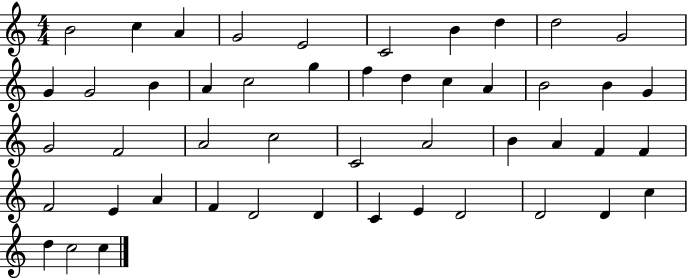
{
  \clef treble
  \numericTimeSignature
  \time 4/4
  \key c \major
  b'2 c''4 a'4 | g'2 e'2 | c'2 b'4 d''4 | d''2 g'2 | \break g'4 g'2 b'4 | a'4 c''2 g''4 | f''4 d''4 c''4 a'4 | b'2 b'4 g'4 | \break g'2 f'2 | a'2 c''2 | c'2 a'2 | b'4 a'4 f'4 f'4 | \break f'2 e'4 a'4 | f'4 d'2 d'4 | c'4 e'4 d'2 | d'2 d'4 c''4 | \break d''4 c''2 c''4 | \bar "|."
}